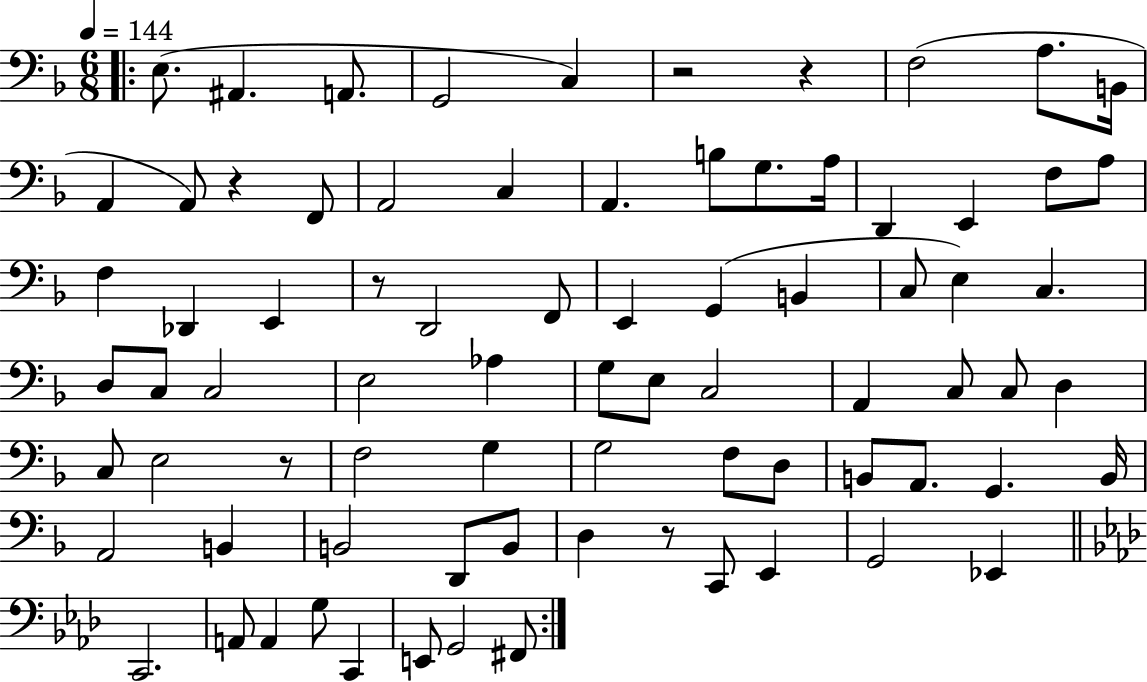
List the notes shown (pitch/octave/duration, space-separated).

E3/e. A#2/q. A2/e. G2/h C3/q R/h R/q F3/h A3/e. B2/s A2/q A2/e R/q F2/e A2/h C3/q A2/q. B3/e G3/e. A3/s D2/q E2/q F3/e A3/e F3/q Db2/q E2/q R/e D2/h F2/e E2/q G2/q B2/q C3/e E3/q C3/q. D3/e C3/e C3/h E3/h Ab3/q G3/e E3/e C3/h A2/q C3/e C3/e D3/q C3/e E3/h R/e F3/h G3/q G3/h F3/e D3/e B2/e A2/e. G2/q. B2/s A2/h B2/q B2/h D2/e B2/e D3/q R/e C2/e E2/q G2/h Eb2/q C2/h. A2/e A2/q G3/e C2/q E2/e G2/h F#2/e